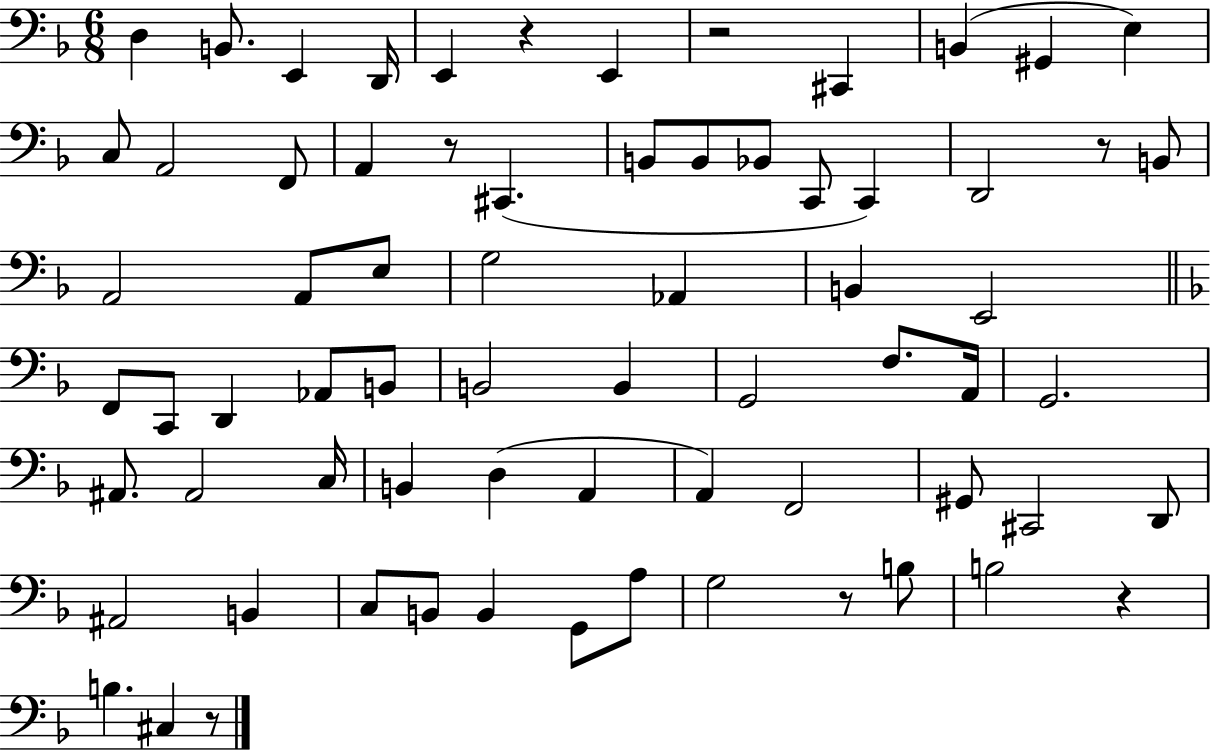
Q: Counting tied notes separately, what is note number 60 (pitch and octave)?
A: B3